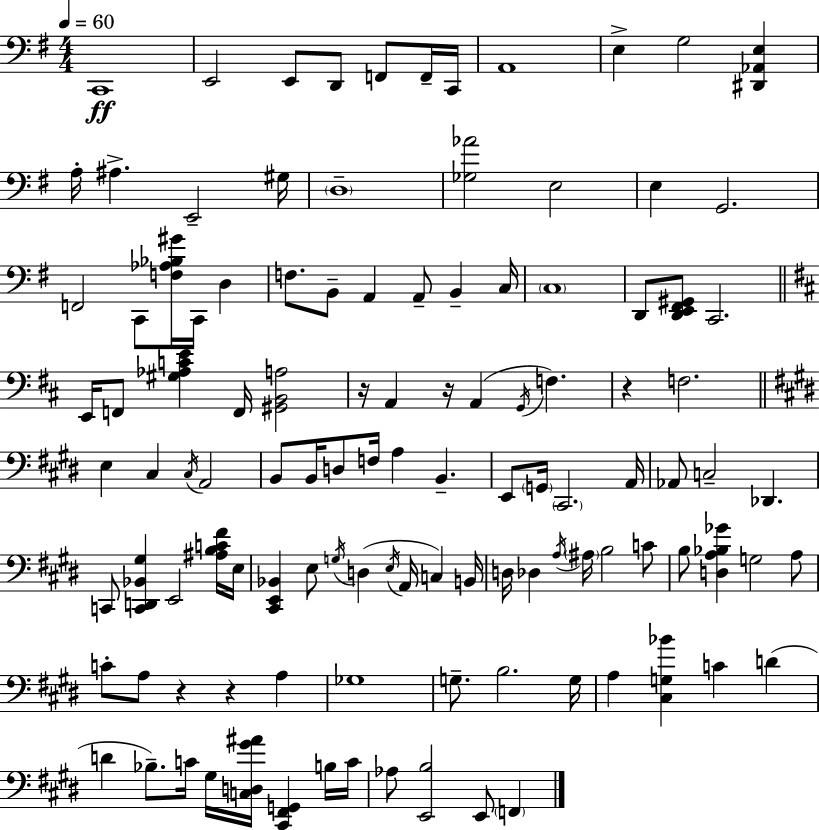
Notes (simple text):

C2/w E2/h E2/e D2/e F2/e F2/s C2/s A2/w E3/q G3/h [D#2,Ab2,E3]/q A3/s A#3/q. E2/h G#3/s D3/w [Gb3,Ab4]/h E3/h E3/q G2/h. F2/h C2/e [F3,Ab3,Bb3,G#4]/s C2/s D3/q F3/e. B2/e A2/q A2/e B2/q C3/s C3/w D2/e [D2,E2,F#2,G#2]/e C2/h. E2/s F2/e [G#3,Ab3,C4,E4]/q F2/s [G#2,B2,A3]/h R/s A2/q R/s A2/q {G2/s} F3/q. R/q F3/h. E3/q C#3/q {C#3/s} A2/h B2/e B2/s D3/e F3/s A3/q B2/q. E2/e G2/s C#2/h. A2/s Ab2/e C3/h Db2/q. C2/e [C2,D2,Bb2,G#3]/q E2/h [A#3,B3,C4,F#4]/s E3/s [C#2,E2,Bb2]/q E3/e {G3/s} D3/q {E3/s} A2/s C3/q B2/s D3/s Db3/q {A3/s} A#3/s B3/h C4/e B3/e [D3,A3,Bb3,Gb4]/q G3/h A3/e C4/e A3/e R/q R/q A3/q Gb3/w G3/e. B3/h. G3/s A3/q [C#3,G3,Bb4]/q C4/q D4/q D4/q Bb3/e. C4/s G#3/s [C3,D3,G#4,A#4]/s [C#2,F#2,G2]/q B3/s C4/s Ab3/e [E2,B3]/h E2/e F2/q